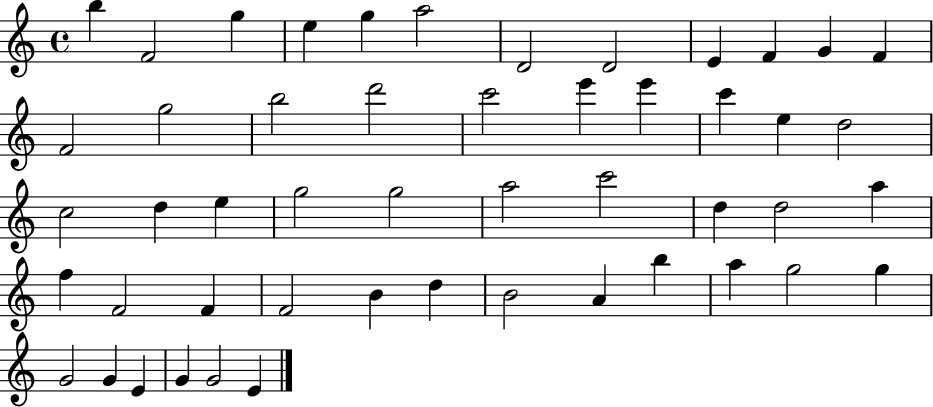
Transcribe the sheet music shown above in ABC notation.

X:1
T:
M:C
L:1/8
K:C
b2 F4 g2 | e2 g2 a4 | D4 D4 | E2 F2 G2 F2 |
F4 g4 | b4 d'4 | c'4 e'2 e'2 | c'2 e2 d4 |
c4 d2 e2 | g4 g4 | a4 c'4 | d2 d4 a2 |
f2 F4 F2 | F4 B2 d2 | B4 A2 b2 | a2 g4 g2 |
G4 G2 E2 | G2 G4 E2 |]